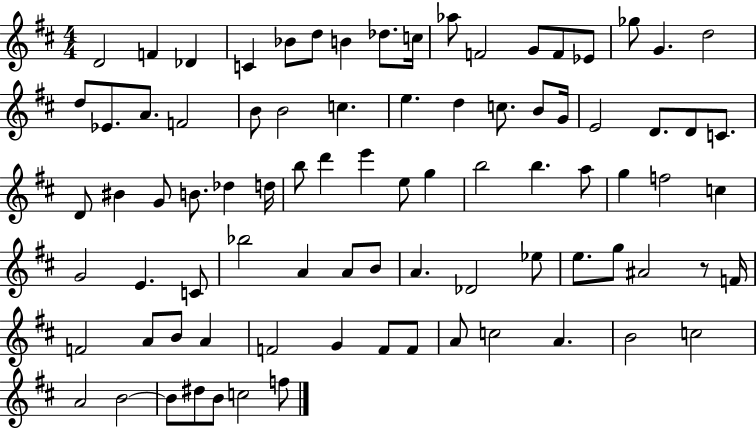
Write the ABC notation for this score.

X:1
T:
M:4/4
L:1/8
K:D
D4 =F2 _D2 | =C2 _B d =B2 _d3/2 =c/2 | _a =F4 G =F _E | _g =G3 d4 |
d _E3/2 A3/2 =F4 | B B4 =c3 | e3 d2 =c3/2 B G/2 | E4 D3/2 D =C3/2 |
D ^B2 G =B3/2 _d2 =d/2 | b d'2 e'2 e g2 | b4 b3 a | g2 =f4 =c2 |
G4 E3 =C | _b4 A2 A =B | A3 _D4 _e | e3/2 g ^A4 z =F/2 |
=F4 A B A2 | =F4 G2 =F =F | A =c4 A3 | B4 =c4 |
A4 B4- | B ^d B =c4 =f |]